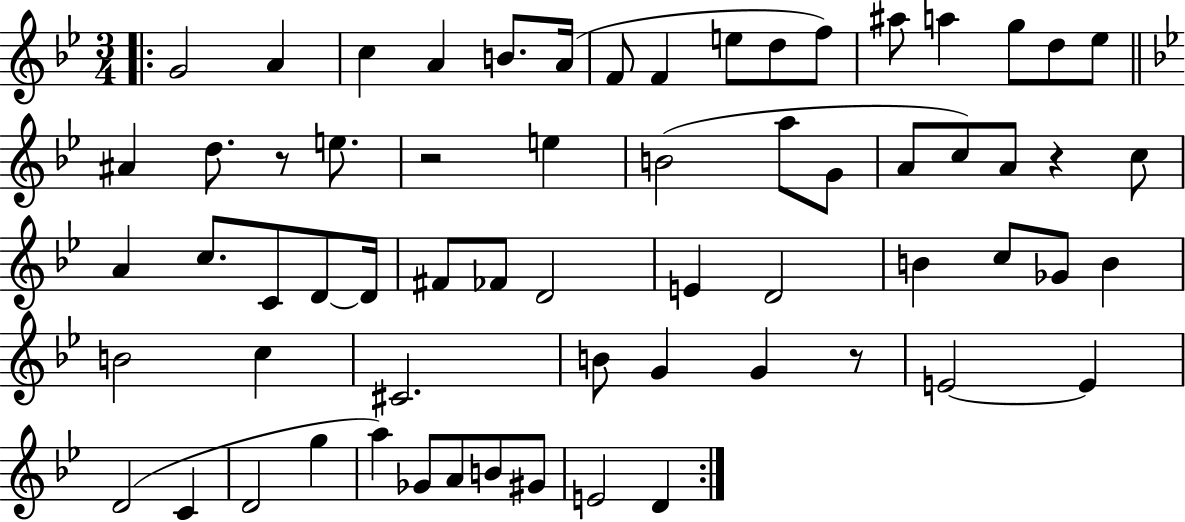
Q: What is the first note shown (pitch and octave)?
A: G4